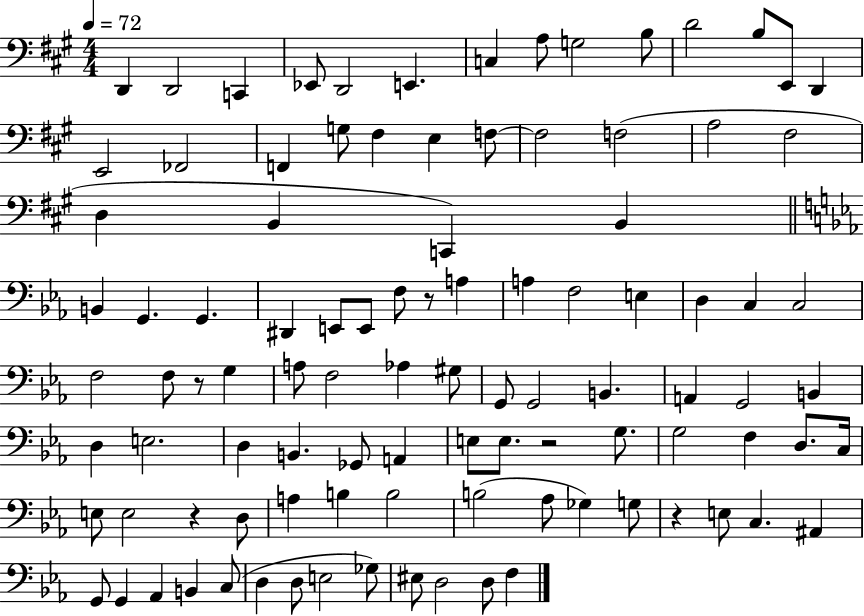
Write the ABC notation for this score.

X:1
T:
M:4/4
L:1/8
Q:1/4=72
K:A clef=bass
D,,2 D,,4 =C,,2 | _E,, D,,4 =E,,3 | =C,2 A, =G,4 B, | D4 B, E,, D,,2 |
E,,4 _F,,4 | =F,,2 =G, ^F,2 E,2 =F,- | =F,4 (=F,4 | A,4 F,4 |
D,2 B,,2 =C,,2) B,,2 ||
K:Cm clef=bass
=B,,2 G,,3 G,,3 | ^D,,2 =E,, =E,, F, z =A,2 | =A,2 F,4 =E,2 | D,2 C,2 C,4 |
F,4 F, z G,2 | =A, F,4 _A,2 ^G, | G,, G,,4 =B,,3 | =A,,2 G,,4 =B,,2 |
D,2 =E,6 | D,2 =B,,3 _G,, =A,,2 | =E, =E,3/2 z4 G,3/2 | G,4 F,2 D,3/2 C,/2 |
=E, =E,4 z2 D, | =A,2 =B,2 =B,4 | (=B,4 A, _G,2) =G, | z2 =E, C,3 ^A,,2 |
G,, G,,2 A,,2 =B,,2 (C, | D,2 D, =E,4 _G,) | ^E, D,4 D, F,2 |]